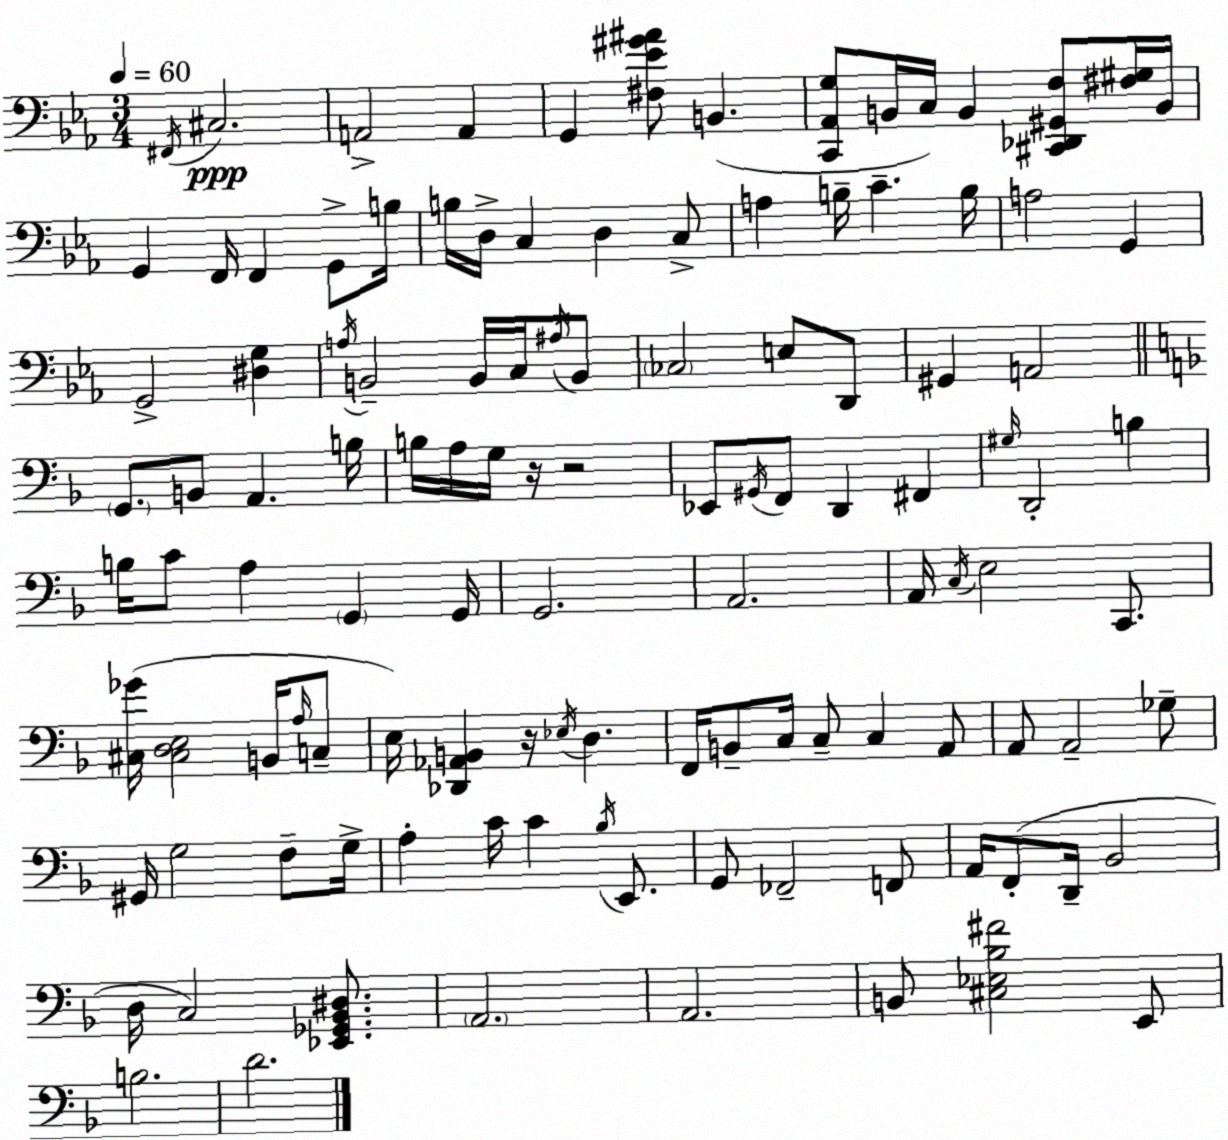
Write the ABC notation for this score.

X:1
T:
M:3/4
L:1/8
Q:1/4=60
K:Eb clef=bass
{/^F,,/2} !ppp!^C,6 | !accent!=A,,4 =A,,2 | G,,2 [^F,E^G^A] (=B,,3 | [C,,A,,G,] =B,,/2 C,/2) =B,,2 [^C,,_D,,^G,,F,] [^F,^G,]/2 =B,,/2 |
G,,2 F,,/2 F,,2 !accent!G,, =B,/2 | =B,/2 !accent!D,/2 C,2 D,2 !accent!C, | =A,2 !tenuto!=B,/2 !tenuto!C3 =B,/2 | =A,4 G,,2 |
!accent!G,,4 [^D,G,]2 | {/=A,/2} !tenuto!=B,,4 =B,,/2 C,/2 {/^A,/2} =B,, | _C,4 =E, D,, | ^G,,2 =A,,4 ||
K:Dm clef=bass
G,,3/2 =B,, A,,3 =B,/2 | =B,/2 A,/2 G,/2 z/2 z4 | _E,, {/^G,,/2} F,, D,,2 ^F,,2 | {^G,/2} .D,,4 =B,2 |
=B,/2 C A,2 G,,2 G,,/2 | G,,6 | A,,6 | A,,/2 {/C,/2} E,4 C,,3/2 |
([^C,_G]/2 [^C,D,E,]4 =B,,/2 {A,/2} !tenuto!=C, | E,/2) [_D,,_A,,=B,,]2 z/2 {/_E,/2} =D,3 | F,,/2 !tenuto!=B,, C,/2 !tenuto!C, C,2 A,, | A,, !tenuto!A,,4 !tenuto!_G, |
^G,,/2 =G,4 !tenuto!F, !accent!=G,/2 | .A,2 C/2 C2 {/B,/2} E,,3/2 | G,, !tenuto!_F,,4 =F,, | A,,/2 (.F,, !tenuto!D,,/2 B,,4 |
D,/2 C,4) [_E,,_G,,B,,^D,]3/2 | A,,6 | A,,6 | =B,, [^C,_E,_B,^F]4 =E,, |
=B,6 | D6 |]